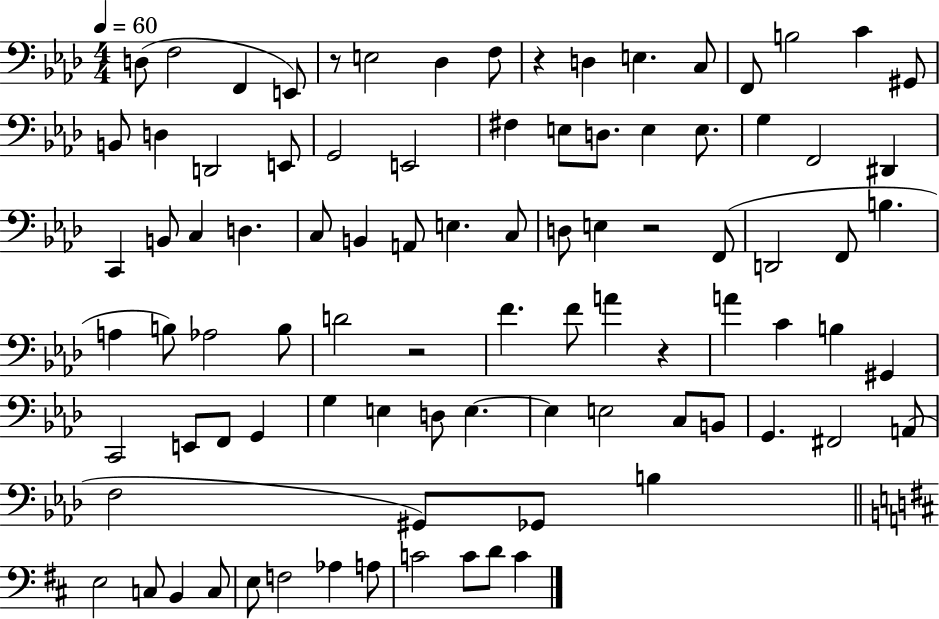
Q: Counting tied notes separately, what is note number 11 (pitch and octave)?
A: F2